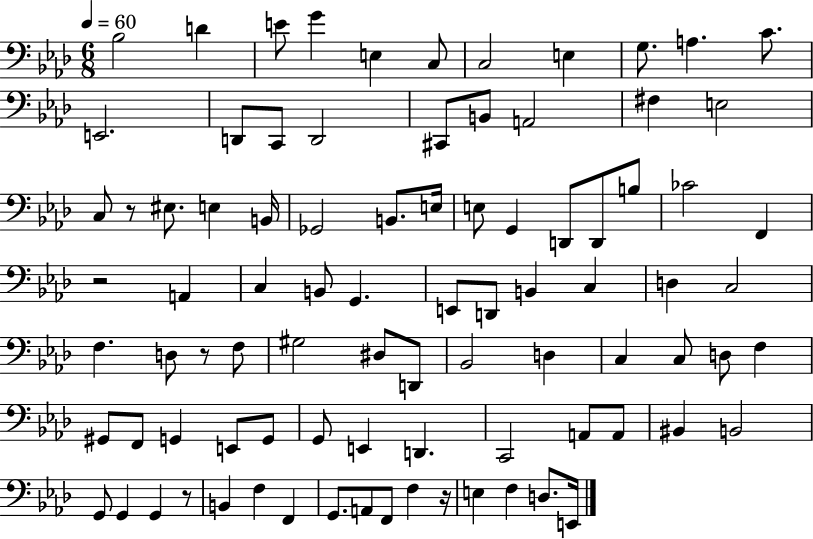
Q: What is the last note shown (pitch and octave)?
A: E2